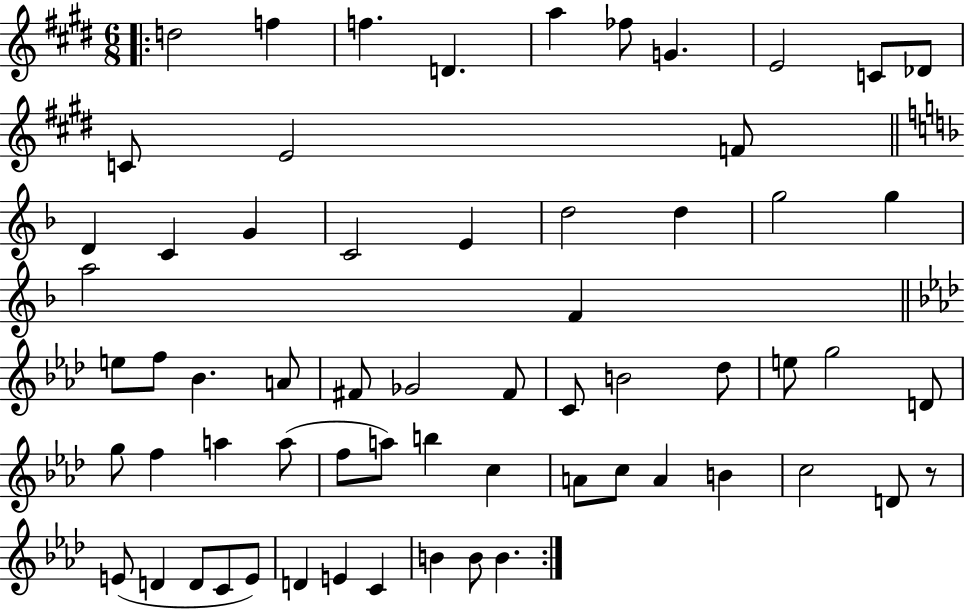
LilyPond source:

{
  \clef treble
  \numericTimeSignature
  \time 6/8
  \key e \major
  \repeat volta 2 { \bar ".|:" d''2 f''4 | f''4. d'4. | a''4 fes''8 g'4. | e'2 c'8 des'8 | \break c'8 e'2 f'8 | \bar "||" \break \key f \major d'4 c'4 g'4 | c'2 e'4 | d''2 d''4 | g''2 g''4 | \break a''2 f'4 | \bar "||" \break \key aes \major e''8 f''8 bes'4. a'8 | fis'8 ges'2 fis'8 | c'8 b'2 des''8 | e''8 g''2 d'8 | \break g''8 f''4 a''4 a''8( | f''8 a''8) b''4 c''4 | a'8 c''8 a'4 b'4 | c''2 d'8 r8 | \break e'8( d'4 d'8 c'8 e'8) | d'4 e'4 c'4 | b'4 b'8 b'4. | }
}